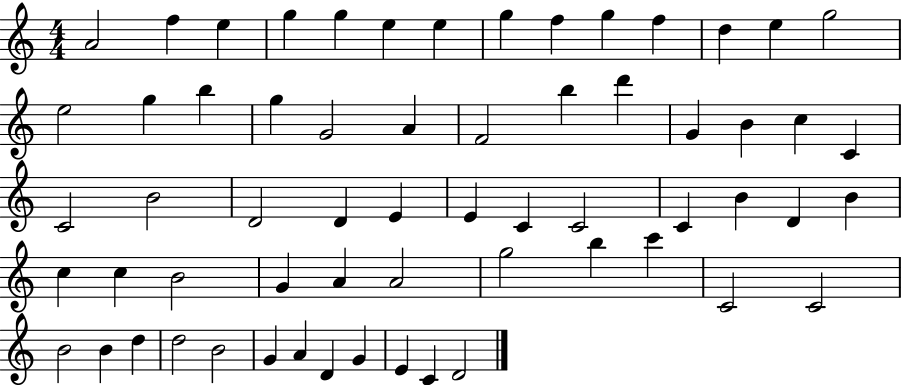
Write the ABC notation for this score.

X:1
T:
M:4/4
L:1/8
K:C
A4 f2 e2 | g2 g2 e2 e2 | g2 f2 g2 f2 | d2 e2 g4 |
e4 g2 b2 | g2 G4 A2 | F4 b2 d'2 | G2 B2 c2 C2 |
C4 B4 | D4 D2 E2 | E2 C2 C4 | C2 B2 D2 B2 |
c2 c2 B4 | G2 A2 A4 | g4 b2 c'2 | C4 C4 |
B4 B2 d2 | d4 B4 | G2 A2 D2 G2 | E2 C2 D4 |]